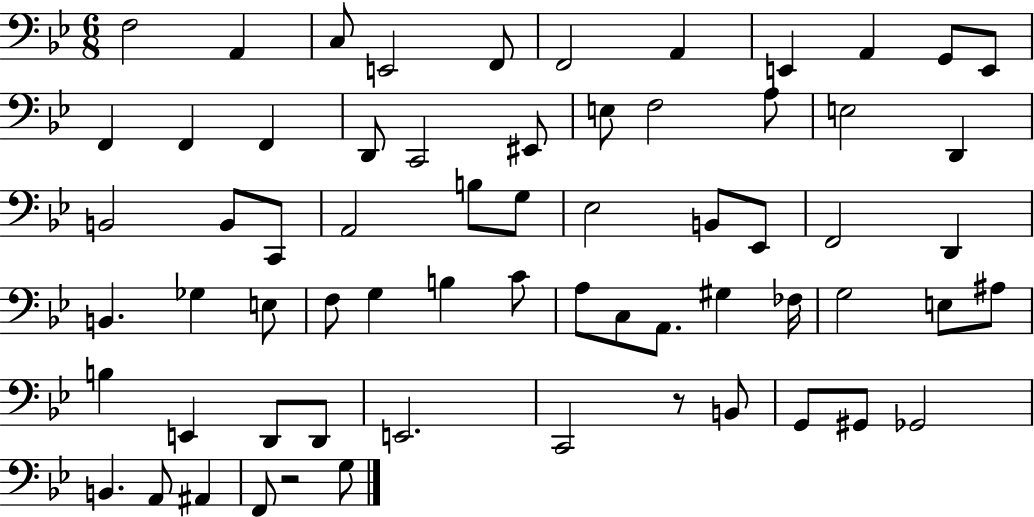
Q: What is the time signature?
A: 6/8